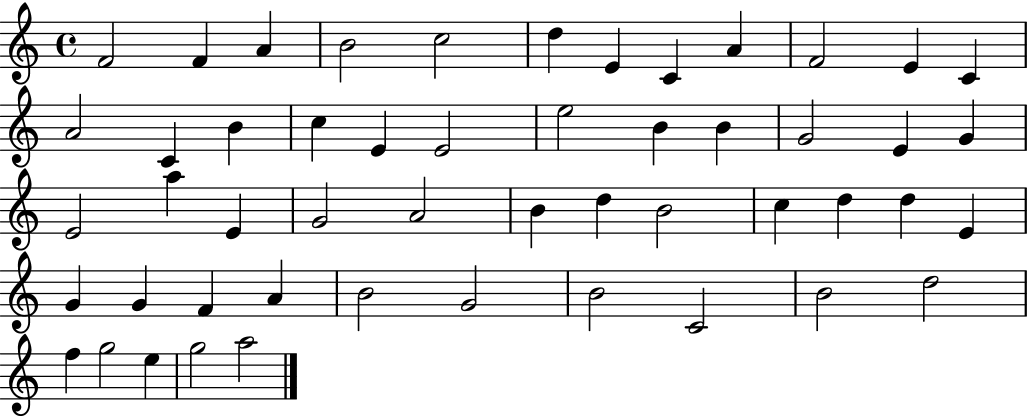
F4/h F4/q A4/q B4/h C5/h D5/q E4/q C4/q A4/q F4/h E4/q C4/q A4/h C4/q B4/q C5/q E4/q E4/h E5/h B4/q B4/q G4/h E4/q G4/q E4/h A5/q E4/q G4/h A4/h B4/q D5/q B4/h C5/q D5/q D5/q E4/q G4/q G4/q F4/q A4/q B4/h G4/h B4/h C4/h B4/h D5/h F5/q G5/h E5/q G5/h A5/h